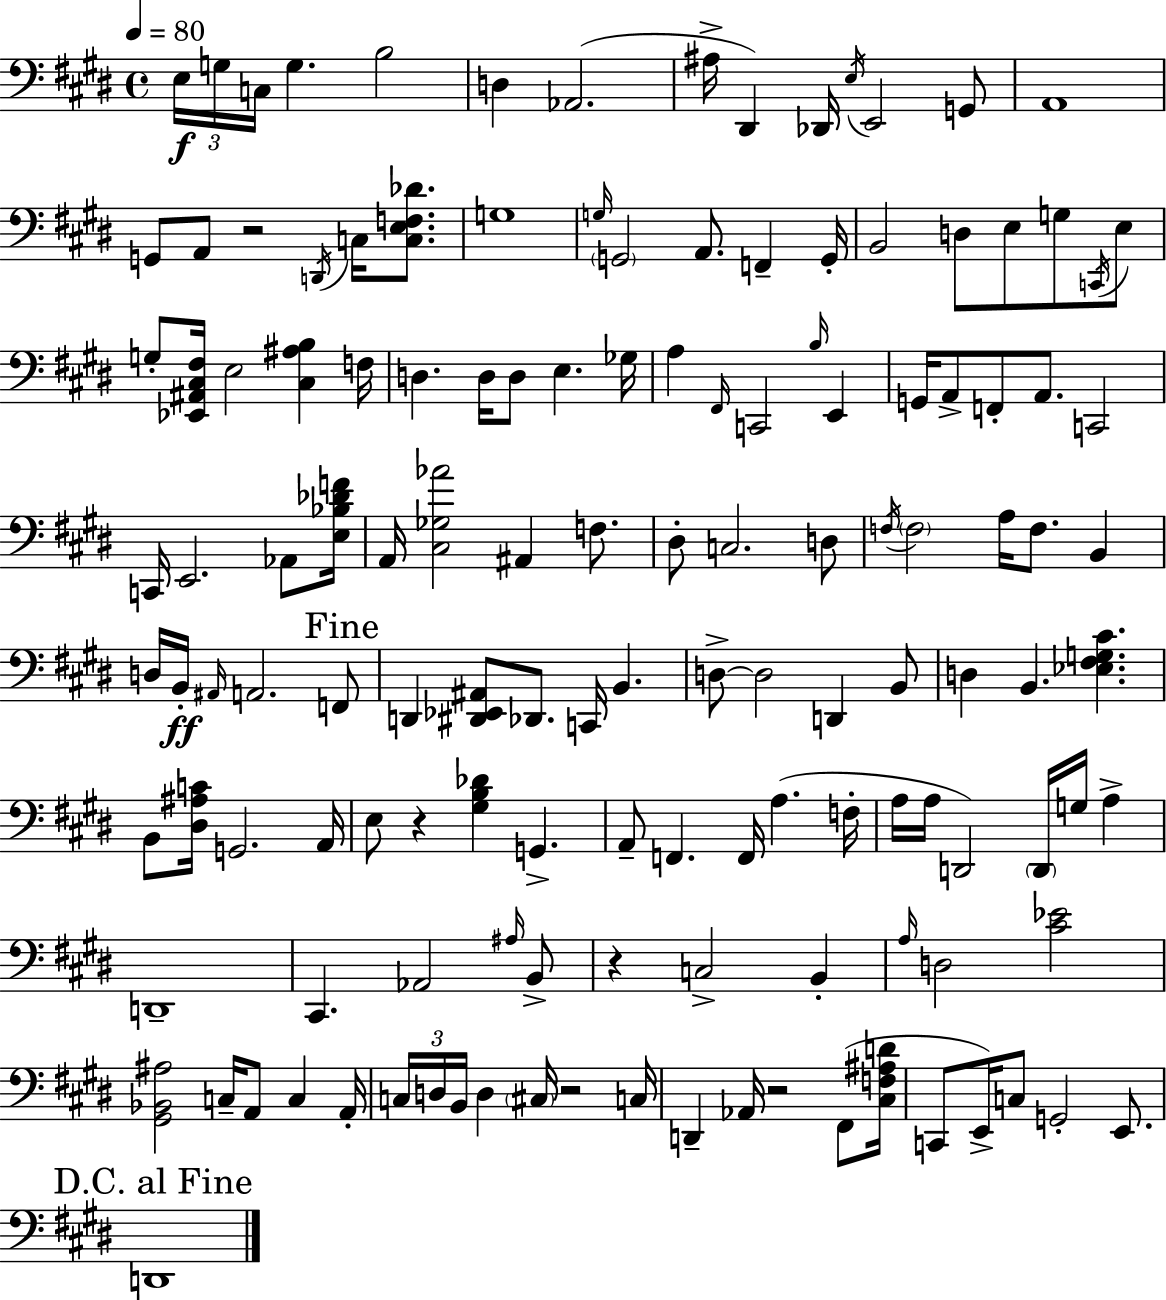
3(E3/s G3/s C3/s) G3/q. B3/h D3/q Ab2/h. A#3/s D#2/q Db2/s {E3/s} E2/h G2/e A2/w G2/e A2/e R/h {D2/s} C3/s [C3,E3,F3,Db4]/e. G3/w {G3/s} G2/h A2/e. F2/q G2/s B2/h D3/e E3/e G3/e {C2/s} E3/e G3/e [Eb2,A#2,C#3,F#3]/s E3/h [C#3,A#3,B3]/q F3/s D3/q. D3/s D3/e E3/q. Gb3/s A3/q {F#2/s} C2/h {B3/s} E2/q G2/s A2/e F2/e A2/e. C2/h C2/s E2/h. Ab2/e [E3,Bb3,Db4,F4]/s A2/s [C#3,Gb3,Ab4]/h A#2/q F3/e. D#3/e C3/h. D3/e {F3/s} F3/h A3/s F3/e. B2/q D3/s B2/s {A#2/s} A2/h. F2/e D2/q [D#2,Eb2,A#2]/e Db2/e. C2/s B2/q. D3/e D3/h D2/q B2/e D3/q B2/q. [Eb3,F#3,G3,C#4]/q. B2/e [D#3,A#3,C4]/s G2/h. A2/s E3/e R/q [G#3,B3,Db4]/q G2/q. A2/e F2/q. F2/s A3/q. F3/s A3/s A3/s D2/h D2/s G3/s A3/q D2/w C#2/q. Ab2/h {A#3/s} B2/e R/q C3/h B2/q {A3/s} D3/h [C#4,Eb4]/h [G#2,Bb2,A#3]/h C3/s A2/e C3/q A2/s 3(C3/s D3/s B2/s) D3/q C#3/s R/h C3/s D2/q Ab2/s R/h F#2/e [C#3,F3,A#3,D4]/s C2/e E2/s C3/e G2/h E2/e. D2/w